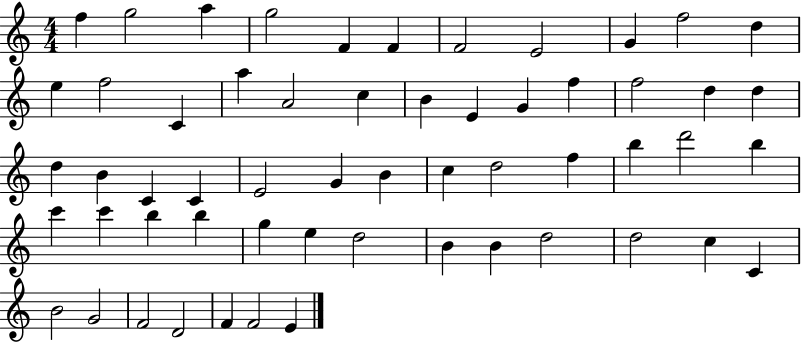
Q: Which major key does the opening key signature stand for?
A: C major